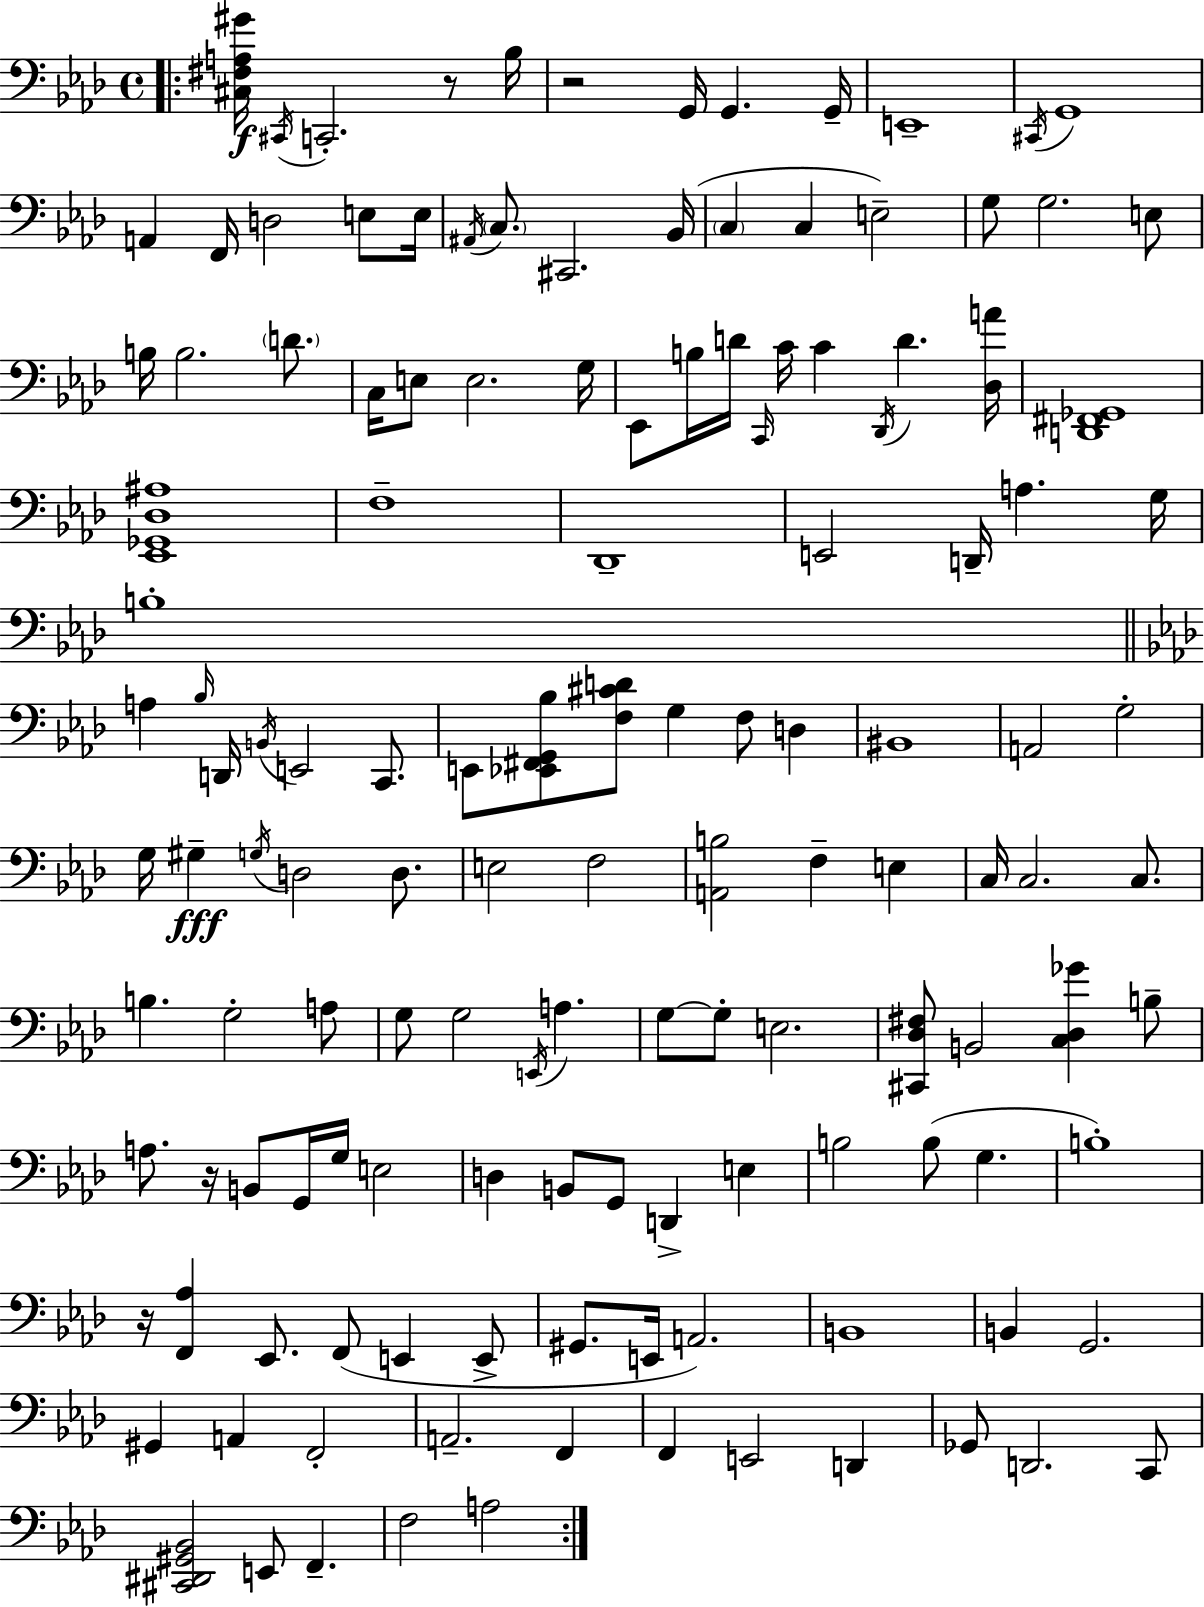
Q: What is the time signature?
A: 4/4